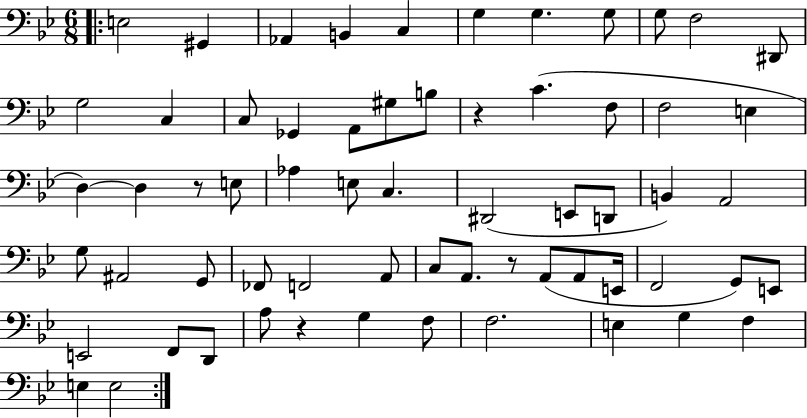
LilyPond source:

{
  \clef bass
  \numericTimeSignature
  \time 6/8
  \key bes \major
  \repeat volta 2 { \bar ".|:" e2 gis,4 | aes,4 b,4 c4 | g4 g4. g8 | g8 f2 dis,8 | \break g2 c4 | c8 ges,4 a,8 gis8 b8 | r4 c'4.( f8 | f2 e4 | \break d4~) d4 r8 e8 | aes4 e8 c4. | dis,2( e,8 d,8 | b,4) a,2 | \break g8 ais,2 g,8 | fes,8 f,2 a,8 | c8 a,8. r8 a,8( a,8 e,16 | f,2 g,8) e,8 | \break e,2 f,8 d,8 | a8 r4 g4 f8 | f2. | e4 g4 f4 | \break e4 e2 | }
}